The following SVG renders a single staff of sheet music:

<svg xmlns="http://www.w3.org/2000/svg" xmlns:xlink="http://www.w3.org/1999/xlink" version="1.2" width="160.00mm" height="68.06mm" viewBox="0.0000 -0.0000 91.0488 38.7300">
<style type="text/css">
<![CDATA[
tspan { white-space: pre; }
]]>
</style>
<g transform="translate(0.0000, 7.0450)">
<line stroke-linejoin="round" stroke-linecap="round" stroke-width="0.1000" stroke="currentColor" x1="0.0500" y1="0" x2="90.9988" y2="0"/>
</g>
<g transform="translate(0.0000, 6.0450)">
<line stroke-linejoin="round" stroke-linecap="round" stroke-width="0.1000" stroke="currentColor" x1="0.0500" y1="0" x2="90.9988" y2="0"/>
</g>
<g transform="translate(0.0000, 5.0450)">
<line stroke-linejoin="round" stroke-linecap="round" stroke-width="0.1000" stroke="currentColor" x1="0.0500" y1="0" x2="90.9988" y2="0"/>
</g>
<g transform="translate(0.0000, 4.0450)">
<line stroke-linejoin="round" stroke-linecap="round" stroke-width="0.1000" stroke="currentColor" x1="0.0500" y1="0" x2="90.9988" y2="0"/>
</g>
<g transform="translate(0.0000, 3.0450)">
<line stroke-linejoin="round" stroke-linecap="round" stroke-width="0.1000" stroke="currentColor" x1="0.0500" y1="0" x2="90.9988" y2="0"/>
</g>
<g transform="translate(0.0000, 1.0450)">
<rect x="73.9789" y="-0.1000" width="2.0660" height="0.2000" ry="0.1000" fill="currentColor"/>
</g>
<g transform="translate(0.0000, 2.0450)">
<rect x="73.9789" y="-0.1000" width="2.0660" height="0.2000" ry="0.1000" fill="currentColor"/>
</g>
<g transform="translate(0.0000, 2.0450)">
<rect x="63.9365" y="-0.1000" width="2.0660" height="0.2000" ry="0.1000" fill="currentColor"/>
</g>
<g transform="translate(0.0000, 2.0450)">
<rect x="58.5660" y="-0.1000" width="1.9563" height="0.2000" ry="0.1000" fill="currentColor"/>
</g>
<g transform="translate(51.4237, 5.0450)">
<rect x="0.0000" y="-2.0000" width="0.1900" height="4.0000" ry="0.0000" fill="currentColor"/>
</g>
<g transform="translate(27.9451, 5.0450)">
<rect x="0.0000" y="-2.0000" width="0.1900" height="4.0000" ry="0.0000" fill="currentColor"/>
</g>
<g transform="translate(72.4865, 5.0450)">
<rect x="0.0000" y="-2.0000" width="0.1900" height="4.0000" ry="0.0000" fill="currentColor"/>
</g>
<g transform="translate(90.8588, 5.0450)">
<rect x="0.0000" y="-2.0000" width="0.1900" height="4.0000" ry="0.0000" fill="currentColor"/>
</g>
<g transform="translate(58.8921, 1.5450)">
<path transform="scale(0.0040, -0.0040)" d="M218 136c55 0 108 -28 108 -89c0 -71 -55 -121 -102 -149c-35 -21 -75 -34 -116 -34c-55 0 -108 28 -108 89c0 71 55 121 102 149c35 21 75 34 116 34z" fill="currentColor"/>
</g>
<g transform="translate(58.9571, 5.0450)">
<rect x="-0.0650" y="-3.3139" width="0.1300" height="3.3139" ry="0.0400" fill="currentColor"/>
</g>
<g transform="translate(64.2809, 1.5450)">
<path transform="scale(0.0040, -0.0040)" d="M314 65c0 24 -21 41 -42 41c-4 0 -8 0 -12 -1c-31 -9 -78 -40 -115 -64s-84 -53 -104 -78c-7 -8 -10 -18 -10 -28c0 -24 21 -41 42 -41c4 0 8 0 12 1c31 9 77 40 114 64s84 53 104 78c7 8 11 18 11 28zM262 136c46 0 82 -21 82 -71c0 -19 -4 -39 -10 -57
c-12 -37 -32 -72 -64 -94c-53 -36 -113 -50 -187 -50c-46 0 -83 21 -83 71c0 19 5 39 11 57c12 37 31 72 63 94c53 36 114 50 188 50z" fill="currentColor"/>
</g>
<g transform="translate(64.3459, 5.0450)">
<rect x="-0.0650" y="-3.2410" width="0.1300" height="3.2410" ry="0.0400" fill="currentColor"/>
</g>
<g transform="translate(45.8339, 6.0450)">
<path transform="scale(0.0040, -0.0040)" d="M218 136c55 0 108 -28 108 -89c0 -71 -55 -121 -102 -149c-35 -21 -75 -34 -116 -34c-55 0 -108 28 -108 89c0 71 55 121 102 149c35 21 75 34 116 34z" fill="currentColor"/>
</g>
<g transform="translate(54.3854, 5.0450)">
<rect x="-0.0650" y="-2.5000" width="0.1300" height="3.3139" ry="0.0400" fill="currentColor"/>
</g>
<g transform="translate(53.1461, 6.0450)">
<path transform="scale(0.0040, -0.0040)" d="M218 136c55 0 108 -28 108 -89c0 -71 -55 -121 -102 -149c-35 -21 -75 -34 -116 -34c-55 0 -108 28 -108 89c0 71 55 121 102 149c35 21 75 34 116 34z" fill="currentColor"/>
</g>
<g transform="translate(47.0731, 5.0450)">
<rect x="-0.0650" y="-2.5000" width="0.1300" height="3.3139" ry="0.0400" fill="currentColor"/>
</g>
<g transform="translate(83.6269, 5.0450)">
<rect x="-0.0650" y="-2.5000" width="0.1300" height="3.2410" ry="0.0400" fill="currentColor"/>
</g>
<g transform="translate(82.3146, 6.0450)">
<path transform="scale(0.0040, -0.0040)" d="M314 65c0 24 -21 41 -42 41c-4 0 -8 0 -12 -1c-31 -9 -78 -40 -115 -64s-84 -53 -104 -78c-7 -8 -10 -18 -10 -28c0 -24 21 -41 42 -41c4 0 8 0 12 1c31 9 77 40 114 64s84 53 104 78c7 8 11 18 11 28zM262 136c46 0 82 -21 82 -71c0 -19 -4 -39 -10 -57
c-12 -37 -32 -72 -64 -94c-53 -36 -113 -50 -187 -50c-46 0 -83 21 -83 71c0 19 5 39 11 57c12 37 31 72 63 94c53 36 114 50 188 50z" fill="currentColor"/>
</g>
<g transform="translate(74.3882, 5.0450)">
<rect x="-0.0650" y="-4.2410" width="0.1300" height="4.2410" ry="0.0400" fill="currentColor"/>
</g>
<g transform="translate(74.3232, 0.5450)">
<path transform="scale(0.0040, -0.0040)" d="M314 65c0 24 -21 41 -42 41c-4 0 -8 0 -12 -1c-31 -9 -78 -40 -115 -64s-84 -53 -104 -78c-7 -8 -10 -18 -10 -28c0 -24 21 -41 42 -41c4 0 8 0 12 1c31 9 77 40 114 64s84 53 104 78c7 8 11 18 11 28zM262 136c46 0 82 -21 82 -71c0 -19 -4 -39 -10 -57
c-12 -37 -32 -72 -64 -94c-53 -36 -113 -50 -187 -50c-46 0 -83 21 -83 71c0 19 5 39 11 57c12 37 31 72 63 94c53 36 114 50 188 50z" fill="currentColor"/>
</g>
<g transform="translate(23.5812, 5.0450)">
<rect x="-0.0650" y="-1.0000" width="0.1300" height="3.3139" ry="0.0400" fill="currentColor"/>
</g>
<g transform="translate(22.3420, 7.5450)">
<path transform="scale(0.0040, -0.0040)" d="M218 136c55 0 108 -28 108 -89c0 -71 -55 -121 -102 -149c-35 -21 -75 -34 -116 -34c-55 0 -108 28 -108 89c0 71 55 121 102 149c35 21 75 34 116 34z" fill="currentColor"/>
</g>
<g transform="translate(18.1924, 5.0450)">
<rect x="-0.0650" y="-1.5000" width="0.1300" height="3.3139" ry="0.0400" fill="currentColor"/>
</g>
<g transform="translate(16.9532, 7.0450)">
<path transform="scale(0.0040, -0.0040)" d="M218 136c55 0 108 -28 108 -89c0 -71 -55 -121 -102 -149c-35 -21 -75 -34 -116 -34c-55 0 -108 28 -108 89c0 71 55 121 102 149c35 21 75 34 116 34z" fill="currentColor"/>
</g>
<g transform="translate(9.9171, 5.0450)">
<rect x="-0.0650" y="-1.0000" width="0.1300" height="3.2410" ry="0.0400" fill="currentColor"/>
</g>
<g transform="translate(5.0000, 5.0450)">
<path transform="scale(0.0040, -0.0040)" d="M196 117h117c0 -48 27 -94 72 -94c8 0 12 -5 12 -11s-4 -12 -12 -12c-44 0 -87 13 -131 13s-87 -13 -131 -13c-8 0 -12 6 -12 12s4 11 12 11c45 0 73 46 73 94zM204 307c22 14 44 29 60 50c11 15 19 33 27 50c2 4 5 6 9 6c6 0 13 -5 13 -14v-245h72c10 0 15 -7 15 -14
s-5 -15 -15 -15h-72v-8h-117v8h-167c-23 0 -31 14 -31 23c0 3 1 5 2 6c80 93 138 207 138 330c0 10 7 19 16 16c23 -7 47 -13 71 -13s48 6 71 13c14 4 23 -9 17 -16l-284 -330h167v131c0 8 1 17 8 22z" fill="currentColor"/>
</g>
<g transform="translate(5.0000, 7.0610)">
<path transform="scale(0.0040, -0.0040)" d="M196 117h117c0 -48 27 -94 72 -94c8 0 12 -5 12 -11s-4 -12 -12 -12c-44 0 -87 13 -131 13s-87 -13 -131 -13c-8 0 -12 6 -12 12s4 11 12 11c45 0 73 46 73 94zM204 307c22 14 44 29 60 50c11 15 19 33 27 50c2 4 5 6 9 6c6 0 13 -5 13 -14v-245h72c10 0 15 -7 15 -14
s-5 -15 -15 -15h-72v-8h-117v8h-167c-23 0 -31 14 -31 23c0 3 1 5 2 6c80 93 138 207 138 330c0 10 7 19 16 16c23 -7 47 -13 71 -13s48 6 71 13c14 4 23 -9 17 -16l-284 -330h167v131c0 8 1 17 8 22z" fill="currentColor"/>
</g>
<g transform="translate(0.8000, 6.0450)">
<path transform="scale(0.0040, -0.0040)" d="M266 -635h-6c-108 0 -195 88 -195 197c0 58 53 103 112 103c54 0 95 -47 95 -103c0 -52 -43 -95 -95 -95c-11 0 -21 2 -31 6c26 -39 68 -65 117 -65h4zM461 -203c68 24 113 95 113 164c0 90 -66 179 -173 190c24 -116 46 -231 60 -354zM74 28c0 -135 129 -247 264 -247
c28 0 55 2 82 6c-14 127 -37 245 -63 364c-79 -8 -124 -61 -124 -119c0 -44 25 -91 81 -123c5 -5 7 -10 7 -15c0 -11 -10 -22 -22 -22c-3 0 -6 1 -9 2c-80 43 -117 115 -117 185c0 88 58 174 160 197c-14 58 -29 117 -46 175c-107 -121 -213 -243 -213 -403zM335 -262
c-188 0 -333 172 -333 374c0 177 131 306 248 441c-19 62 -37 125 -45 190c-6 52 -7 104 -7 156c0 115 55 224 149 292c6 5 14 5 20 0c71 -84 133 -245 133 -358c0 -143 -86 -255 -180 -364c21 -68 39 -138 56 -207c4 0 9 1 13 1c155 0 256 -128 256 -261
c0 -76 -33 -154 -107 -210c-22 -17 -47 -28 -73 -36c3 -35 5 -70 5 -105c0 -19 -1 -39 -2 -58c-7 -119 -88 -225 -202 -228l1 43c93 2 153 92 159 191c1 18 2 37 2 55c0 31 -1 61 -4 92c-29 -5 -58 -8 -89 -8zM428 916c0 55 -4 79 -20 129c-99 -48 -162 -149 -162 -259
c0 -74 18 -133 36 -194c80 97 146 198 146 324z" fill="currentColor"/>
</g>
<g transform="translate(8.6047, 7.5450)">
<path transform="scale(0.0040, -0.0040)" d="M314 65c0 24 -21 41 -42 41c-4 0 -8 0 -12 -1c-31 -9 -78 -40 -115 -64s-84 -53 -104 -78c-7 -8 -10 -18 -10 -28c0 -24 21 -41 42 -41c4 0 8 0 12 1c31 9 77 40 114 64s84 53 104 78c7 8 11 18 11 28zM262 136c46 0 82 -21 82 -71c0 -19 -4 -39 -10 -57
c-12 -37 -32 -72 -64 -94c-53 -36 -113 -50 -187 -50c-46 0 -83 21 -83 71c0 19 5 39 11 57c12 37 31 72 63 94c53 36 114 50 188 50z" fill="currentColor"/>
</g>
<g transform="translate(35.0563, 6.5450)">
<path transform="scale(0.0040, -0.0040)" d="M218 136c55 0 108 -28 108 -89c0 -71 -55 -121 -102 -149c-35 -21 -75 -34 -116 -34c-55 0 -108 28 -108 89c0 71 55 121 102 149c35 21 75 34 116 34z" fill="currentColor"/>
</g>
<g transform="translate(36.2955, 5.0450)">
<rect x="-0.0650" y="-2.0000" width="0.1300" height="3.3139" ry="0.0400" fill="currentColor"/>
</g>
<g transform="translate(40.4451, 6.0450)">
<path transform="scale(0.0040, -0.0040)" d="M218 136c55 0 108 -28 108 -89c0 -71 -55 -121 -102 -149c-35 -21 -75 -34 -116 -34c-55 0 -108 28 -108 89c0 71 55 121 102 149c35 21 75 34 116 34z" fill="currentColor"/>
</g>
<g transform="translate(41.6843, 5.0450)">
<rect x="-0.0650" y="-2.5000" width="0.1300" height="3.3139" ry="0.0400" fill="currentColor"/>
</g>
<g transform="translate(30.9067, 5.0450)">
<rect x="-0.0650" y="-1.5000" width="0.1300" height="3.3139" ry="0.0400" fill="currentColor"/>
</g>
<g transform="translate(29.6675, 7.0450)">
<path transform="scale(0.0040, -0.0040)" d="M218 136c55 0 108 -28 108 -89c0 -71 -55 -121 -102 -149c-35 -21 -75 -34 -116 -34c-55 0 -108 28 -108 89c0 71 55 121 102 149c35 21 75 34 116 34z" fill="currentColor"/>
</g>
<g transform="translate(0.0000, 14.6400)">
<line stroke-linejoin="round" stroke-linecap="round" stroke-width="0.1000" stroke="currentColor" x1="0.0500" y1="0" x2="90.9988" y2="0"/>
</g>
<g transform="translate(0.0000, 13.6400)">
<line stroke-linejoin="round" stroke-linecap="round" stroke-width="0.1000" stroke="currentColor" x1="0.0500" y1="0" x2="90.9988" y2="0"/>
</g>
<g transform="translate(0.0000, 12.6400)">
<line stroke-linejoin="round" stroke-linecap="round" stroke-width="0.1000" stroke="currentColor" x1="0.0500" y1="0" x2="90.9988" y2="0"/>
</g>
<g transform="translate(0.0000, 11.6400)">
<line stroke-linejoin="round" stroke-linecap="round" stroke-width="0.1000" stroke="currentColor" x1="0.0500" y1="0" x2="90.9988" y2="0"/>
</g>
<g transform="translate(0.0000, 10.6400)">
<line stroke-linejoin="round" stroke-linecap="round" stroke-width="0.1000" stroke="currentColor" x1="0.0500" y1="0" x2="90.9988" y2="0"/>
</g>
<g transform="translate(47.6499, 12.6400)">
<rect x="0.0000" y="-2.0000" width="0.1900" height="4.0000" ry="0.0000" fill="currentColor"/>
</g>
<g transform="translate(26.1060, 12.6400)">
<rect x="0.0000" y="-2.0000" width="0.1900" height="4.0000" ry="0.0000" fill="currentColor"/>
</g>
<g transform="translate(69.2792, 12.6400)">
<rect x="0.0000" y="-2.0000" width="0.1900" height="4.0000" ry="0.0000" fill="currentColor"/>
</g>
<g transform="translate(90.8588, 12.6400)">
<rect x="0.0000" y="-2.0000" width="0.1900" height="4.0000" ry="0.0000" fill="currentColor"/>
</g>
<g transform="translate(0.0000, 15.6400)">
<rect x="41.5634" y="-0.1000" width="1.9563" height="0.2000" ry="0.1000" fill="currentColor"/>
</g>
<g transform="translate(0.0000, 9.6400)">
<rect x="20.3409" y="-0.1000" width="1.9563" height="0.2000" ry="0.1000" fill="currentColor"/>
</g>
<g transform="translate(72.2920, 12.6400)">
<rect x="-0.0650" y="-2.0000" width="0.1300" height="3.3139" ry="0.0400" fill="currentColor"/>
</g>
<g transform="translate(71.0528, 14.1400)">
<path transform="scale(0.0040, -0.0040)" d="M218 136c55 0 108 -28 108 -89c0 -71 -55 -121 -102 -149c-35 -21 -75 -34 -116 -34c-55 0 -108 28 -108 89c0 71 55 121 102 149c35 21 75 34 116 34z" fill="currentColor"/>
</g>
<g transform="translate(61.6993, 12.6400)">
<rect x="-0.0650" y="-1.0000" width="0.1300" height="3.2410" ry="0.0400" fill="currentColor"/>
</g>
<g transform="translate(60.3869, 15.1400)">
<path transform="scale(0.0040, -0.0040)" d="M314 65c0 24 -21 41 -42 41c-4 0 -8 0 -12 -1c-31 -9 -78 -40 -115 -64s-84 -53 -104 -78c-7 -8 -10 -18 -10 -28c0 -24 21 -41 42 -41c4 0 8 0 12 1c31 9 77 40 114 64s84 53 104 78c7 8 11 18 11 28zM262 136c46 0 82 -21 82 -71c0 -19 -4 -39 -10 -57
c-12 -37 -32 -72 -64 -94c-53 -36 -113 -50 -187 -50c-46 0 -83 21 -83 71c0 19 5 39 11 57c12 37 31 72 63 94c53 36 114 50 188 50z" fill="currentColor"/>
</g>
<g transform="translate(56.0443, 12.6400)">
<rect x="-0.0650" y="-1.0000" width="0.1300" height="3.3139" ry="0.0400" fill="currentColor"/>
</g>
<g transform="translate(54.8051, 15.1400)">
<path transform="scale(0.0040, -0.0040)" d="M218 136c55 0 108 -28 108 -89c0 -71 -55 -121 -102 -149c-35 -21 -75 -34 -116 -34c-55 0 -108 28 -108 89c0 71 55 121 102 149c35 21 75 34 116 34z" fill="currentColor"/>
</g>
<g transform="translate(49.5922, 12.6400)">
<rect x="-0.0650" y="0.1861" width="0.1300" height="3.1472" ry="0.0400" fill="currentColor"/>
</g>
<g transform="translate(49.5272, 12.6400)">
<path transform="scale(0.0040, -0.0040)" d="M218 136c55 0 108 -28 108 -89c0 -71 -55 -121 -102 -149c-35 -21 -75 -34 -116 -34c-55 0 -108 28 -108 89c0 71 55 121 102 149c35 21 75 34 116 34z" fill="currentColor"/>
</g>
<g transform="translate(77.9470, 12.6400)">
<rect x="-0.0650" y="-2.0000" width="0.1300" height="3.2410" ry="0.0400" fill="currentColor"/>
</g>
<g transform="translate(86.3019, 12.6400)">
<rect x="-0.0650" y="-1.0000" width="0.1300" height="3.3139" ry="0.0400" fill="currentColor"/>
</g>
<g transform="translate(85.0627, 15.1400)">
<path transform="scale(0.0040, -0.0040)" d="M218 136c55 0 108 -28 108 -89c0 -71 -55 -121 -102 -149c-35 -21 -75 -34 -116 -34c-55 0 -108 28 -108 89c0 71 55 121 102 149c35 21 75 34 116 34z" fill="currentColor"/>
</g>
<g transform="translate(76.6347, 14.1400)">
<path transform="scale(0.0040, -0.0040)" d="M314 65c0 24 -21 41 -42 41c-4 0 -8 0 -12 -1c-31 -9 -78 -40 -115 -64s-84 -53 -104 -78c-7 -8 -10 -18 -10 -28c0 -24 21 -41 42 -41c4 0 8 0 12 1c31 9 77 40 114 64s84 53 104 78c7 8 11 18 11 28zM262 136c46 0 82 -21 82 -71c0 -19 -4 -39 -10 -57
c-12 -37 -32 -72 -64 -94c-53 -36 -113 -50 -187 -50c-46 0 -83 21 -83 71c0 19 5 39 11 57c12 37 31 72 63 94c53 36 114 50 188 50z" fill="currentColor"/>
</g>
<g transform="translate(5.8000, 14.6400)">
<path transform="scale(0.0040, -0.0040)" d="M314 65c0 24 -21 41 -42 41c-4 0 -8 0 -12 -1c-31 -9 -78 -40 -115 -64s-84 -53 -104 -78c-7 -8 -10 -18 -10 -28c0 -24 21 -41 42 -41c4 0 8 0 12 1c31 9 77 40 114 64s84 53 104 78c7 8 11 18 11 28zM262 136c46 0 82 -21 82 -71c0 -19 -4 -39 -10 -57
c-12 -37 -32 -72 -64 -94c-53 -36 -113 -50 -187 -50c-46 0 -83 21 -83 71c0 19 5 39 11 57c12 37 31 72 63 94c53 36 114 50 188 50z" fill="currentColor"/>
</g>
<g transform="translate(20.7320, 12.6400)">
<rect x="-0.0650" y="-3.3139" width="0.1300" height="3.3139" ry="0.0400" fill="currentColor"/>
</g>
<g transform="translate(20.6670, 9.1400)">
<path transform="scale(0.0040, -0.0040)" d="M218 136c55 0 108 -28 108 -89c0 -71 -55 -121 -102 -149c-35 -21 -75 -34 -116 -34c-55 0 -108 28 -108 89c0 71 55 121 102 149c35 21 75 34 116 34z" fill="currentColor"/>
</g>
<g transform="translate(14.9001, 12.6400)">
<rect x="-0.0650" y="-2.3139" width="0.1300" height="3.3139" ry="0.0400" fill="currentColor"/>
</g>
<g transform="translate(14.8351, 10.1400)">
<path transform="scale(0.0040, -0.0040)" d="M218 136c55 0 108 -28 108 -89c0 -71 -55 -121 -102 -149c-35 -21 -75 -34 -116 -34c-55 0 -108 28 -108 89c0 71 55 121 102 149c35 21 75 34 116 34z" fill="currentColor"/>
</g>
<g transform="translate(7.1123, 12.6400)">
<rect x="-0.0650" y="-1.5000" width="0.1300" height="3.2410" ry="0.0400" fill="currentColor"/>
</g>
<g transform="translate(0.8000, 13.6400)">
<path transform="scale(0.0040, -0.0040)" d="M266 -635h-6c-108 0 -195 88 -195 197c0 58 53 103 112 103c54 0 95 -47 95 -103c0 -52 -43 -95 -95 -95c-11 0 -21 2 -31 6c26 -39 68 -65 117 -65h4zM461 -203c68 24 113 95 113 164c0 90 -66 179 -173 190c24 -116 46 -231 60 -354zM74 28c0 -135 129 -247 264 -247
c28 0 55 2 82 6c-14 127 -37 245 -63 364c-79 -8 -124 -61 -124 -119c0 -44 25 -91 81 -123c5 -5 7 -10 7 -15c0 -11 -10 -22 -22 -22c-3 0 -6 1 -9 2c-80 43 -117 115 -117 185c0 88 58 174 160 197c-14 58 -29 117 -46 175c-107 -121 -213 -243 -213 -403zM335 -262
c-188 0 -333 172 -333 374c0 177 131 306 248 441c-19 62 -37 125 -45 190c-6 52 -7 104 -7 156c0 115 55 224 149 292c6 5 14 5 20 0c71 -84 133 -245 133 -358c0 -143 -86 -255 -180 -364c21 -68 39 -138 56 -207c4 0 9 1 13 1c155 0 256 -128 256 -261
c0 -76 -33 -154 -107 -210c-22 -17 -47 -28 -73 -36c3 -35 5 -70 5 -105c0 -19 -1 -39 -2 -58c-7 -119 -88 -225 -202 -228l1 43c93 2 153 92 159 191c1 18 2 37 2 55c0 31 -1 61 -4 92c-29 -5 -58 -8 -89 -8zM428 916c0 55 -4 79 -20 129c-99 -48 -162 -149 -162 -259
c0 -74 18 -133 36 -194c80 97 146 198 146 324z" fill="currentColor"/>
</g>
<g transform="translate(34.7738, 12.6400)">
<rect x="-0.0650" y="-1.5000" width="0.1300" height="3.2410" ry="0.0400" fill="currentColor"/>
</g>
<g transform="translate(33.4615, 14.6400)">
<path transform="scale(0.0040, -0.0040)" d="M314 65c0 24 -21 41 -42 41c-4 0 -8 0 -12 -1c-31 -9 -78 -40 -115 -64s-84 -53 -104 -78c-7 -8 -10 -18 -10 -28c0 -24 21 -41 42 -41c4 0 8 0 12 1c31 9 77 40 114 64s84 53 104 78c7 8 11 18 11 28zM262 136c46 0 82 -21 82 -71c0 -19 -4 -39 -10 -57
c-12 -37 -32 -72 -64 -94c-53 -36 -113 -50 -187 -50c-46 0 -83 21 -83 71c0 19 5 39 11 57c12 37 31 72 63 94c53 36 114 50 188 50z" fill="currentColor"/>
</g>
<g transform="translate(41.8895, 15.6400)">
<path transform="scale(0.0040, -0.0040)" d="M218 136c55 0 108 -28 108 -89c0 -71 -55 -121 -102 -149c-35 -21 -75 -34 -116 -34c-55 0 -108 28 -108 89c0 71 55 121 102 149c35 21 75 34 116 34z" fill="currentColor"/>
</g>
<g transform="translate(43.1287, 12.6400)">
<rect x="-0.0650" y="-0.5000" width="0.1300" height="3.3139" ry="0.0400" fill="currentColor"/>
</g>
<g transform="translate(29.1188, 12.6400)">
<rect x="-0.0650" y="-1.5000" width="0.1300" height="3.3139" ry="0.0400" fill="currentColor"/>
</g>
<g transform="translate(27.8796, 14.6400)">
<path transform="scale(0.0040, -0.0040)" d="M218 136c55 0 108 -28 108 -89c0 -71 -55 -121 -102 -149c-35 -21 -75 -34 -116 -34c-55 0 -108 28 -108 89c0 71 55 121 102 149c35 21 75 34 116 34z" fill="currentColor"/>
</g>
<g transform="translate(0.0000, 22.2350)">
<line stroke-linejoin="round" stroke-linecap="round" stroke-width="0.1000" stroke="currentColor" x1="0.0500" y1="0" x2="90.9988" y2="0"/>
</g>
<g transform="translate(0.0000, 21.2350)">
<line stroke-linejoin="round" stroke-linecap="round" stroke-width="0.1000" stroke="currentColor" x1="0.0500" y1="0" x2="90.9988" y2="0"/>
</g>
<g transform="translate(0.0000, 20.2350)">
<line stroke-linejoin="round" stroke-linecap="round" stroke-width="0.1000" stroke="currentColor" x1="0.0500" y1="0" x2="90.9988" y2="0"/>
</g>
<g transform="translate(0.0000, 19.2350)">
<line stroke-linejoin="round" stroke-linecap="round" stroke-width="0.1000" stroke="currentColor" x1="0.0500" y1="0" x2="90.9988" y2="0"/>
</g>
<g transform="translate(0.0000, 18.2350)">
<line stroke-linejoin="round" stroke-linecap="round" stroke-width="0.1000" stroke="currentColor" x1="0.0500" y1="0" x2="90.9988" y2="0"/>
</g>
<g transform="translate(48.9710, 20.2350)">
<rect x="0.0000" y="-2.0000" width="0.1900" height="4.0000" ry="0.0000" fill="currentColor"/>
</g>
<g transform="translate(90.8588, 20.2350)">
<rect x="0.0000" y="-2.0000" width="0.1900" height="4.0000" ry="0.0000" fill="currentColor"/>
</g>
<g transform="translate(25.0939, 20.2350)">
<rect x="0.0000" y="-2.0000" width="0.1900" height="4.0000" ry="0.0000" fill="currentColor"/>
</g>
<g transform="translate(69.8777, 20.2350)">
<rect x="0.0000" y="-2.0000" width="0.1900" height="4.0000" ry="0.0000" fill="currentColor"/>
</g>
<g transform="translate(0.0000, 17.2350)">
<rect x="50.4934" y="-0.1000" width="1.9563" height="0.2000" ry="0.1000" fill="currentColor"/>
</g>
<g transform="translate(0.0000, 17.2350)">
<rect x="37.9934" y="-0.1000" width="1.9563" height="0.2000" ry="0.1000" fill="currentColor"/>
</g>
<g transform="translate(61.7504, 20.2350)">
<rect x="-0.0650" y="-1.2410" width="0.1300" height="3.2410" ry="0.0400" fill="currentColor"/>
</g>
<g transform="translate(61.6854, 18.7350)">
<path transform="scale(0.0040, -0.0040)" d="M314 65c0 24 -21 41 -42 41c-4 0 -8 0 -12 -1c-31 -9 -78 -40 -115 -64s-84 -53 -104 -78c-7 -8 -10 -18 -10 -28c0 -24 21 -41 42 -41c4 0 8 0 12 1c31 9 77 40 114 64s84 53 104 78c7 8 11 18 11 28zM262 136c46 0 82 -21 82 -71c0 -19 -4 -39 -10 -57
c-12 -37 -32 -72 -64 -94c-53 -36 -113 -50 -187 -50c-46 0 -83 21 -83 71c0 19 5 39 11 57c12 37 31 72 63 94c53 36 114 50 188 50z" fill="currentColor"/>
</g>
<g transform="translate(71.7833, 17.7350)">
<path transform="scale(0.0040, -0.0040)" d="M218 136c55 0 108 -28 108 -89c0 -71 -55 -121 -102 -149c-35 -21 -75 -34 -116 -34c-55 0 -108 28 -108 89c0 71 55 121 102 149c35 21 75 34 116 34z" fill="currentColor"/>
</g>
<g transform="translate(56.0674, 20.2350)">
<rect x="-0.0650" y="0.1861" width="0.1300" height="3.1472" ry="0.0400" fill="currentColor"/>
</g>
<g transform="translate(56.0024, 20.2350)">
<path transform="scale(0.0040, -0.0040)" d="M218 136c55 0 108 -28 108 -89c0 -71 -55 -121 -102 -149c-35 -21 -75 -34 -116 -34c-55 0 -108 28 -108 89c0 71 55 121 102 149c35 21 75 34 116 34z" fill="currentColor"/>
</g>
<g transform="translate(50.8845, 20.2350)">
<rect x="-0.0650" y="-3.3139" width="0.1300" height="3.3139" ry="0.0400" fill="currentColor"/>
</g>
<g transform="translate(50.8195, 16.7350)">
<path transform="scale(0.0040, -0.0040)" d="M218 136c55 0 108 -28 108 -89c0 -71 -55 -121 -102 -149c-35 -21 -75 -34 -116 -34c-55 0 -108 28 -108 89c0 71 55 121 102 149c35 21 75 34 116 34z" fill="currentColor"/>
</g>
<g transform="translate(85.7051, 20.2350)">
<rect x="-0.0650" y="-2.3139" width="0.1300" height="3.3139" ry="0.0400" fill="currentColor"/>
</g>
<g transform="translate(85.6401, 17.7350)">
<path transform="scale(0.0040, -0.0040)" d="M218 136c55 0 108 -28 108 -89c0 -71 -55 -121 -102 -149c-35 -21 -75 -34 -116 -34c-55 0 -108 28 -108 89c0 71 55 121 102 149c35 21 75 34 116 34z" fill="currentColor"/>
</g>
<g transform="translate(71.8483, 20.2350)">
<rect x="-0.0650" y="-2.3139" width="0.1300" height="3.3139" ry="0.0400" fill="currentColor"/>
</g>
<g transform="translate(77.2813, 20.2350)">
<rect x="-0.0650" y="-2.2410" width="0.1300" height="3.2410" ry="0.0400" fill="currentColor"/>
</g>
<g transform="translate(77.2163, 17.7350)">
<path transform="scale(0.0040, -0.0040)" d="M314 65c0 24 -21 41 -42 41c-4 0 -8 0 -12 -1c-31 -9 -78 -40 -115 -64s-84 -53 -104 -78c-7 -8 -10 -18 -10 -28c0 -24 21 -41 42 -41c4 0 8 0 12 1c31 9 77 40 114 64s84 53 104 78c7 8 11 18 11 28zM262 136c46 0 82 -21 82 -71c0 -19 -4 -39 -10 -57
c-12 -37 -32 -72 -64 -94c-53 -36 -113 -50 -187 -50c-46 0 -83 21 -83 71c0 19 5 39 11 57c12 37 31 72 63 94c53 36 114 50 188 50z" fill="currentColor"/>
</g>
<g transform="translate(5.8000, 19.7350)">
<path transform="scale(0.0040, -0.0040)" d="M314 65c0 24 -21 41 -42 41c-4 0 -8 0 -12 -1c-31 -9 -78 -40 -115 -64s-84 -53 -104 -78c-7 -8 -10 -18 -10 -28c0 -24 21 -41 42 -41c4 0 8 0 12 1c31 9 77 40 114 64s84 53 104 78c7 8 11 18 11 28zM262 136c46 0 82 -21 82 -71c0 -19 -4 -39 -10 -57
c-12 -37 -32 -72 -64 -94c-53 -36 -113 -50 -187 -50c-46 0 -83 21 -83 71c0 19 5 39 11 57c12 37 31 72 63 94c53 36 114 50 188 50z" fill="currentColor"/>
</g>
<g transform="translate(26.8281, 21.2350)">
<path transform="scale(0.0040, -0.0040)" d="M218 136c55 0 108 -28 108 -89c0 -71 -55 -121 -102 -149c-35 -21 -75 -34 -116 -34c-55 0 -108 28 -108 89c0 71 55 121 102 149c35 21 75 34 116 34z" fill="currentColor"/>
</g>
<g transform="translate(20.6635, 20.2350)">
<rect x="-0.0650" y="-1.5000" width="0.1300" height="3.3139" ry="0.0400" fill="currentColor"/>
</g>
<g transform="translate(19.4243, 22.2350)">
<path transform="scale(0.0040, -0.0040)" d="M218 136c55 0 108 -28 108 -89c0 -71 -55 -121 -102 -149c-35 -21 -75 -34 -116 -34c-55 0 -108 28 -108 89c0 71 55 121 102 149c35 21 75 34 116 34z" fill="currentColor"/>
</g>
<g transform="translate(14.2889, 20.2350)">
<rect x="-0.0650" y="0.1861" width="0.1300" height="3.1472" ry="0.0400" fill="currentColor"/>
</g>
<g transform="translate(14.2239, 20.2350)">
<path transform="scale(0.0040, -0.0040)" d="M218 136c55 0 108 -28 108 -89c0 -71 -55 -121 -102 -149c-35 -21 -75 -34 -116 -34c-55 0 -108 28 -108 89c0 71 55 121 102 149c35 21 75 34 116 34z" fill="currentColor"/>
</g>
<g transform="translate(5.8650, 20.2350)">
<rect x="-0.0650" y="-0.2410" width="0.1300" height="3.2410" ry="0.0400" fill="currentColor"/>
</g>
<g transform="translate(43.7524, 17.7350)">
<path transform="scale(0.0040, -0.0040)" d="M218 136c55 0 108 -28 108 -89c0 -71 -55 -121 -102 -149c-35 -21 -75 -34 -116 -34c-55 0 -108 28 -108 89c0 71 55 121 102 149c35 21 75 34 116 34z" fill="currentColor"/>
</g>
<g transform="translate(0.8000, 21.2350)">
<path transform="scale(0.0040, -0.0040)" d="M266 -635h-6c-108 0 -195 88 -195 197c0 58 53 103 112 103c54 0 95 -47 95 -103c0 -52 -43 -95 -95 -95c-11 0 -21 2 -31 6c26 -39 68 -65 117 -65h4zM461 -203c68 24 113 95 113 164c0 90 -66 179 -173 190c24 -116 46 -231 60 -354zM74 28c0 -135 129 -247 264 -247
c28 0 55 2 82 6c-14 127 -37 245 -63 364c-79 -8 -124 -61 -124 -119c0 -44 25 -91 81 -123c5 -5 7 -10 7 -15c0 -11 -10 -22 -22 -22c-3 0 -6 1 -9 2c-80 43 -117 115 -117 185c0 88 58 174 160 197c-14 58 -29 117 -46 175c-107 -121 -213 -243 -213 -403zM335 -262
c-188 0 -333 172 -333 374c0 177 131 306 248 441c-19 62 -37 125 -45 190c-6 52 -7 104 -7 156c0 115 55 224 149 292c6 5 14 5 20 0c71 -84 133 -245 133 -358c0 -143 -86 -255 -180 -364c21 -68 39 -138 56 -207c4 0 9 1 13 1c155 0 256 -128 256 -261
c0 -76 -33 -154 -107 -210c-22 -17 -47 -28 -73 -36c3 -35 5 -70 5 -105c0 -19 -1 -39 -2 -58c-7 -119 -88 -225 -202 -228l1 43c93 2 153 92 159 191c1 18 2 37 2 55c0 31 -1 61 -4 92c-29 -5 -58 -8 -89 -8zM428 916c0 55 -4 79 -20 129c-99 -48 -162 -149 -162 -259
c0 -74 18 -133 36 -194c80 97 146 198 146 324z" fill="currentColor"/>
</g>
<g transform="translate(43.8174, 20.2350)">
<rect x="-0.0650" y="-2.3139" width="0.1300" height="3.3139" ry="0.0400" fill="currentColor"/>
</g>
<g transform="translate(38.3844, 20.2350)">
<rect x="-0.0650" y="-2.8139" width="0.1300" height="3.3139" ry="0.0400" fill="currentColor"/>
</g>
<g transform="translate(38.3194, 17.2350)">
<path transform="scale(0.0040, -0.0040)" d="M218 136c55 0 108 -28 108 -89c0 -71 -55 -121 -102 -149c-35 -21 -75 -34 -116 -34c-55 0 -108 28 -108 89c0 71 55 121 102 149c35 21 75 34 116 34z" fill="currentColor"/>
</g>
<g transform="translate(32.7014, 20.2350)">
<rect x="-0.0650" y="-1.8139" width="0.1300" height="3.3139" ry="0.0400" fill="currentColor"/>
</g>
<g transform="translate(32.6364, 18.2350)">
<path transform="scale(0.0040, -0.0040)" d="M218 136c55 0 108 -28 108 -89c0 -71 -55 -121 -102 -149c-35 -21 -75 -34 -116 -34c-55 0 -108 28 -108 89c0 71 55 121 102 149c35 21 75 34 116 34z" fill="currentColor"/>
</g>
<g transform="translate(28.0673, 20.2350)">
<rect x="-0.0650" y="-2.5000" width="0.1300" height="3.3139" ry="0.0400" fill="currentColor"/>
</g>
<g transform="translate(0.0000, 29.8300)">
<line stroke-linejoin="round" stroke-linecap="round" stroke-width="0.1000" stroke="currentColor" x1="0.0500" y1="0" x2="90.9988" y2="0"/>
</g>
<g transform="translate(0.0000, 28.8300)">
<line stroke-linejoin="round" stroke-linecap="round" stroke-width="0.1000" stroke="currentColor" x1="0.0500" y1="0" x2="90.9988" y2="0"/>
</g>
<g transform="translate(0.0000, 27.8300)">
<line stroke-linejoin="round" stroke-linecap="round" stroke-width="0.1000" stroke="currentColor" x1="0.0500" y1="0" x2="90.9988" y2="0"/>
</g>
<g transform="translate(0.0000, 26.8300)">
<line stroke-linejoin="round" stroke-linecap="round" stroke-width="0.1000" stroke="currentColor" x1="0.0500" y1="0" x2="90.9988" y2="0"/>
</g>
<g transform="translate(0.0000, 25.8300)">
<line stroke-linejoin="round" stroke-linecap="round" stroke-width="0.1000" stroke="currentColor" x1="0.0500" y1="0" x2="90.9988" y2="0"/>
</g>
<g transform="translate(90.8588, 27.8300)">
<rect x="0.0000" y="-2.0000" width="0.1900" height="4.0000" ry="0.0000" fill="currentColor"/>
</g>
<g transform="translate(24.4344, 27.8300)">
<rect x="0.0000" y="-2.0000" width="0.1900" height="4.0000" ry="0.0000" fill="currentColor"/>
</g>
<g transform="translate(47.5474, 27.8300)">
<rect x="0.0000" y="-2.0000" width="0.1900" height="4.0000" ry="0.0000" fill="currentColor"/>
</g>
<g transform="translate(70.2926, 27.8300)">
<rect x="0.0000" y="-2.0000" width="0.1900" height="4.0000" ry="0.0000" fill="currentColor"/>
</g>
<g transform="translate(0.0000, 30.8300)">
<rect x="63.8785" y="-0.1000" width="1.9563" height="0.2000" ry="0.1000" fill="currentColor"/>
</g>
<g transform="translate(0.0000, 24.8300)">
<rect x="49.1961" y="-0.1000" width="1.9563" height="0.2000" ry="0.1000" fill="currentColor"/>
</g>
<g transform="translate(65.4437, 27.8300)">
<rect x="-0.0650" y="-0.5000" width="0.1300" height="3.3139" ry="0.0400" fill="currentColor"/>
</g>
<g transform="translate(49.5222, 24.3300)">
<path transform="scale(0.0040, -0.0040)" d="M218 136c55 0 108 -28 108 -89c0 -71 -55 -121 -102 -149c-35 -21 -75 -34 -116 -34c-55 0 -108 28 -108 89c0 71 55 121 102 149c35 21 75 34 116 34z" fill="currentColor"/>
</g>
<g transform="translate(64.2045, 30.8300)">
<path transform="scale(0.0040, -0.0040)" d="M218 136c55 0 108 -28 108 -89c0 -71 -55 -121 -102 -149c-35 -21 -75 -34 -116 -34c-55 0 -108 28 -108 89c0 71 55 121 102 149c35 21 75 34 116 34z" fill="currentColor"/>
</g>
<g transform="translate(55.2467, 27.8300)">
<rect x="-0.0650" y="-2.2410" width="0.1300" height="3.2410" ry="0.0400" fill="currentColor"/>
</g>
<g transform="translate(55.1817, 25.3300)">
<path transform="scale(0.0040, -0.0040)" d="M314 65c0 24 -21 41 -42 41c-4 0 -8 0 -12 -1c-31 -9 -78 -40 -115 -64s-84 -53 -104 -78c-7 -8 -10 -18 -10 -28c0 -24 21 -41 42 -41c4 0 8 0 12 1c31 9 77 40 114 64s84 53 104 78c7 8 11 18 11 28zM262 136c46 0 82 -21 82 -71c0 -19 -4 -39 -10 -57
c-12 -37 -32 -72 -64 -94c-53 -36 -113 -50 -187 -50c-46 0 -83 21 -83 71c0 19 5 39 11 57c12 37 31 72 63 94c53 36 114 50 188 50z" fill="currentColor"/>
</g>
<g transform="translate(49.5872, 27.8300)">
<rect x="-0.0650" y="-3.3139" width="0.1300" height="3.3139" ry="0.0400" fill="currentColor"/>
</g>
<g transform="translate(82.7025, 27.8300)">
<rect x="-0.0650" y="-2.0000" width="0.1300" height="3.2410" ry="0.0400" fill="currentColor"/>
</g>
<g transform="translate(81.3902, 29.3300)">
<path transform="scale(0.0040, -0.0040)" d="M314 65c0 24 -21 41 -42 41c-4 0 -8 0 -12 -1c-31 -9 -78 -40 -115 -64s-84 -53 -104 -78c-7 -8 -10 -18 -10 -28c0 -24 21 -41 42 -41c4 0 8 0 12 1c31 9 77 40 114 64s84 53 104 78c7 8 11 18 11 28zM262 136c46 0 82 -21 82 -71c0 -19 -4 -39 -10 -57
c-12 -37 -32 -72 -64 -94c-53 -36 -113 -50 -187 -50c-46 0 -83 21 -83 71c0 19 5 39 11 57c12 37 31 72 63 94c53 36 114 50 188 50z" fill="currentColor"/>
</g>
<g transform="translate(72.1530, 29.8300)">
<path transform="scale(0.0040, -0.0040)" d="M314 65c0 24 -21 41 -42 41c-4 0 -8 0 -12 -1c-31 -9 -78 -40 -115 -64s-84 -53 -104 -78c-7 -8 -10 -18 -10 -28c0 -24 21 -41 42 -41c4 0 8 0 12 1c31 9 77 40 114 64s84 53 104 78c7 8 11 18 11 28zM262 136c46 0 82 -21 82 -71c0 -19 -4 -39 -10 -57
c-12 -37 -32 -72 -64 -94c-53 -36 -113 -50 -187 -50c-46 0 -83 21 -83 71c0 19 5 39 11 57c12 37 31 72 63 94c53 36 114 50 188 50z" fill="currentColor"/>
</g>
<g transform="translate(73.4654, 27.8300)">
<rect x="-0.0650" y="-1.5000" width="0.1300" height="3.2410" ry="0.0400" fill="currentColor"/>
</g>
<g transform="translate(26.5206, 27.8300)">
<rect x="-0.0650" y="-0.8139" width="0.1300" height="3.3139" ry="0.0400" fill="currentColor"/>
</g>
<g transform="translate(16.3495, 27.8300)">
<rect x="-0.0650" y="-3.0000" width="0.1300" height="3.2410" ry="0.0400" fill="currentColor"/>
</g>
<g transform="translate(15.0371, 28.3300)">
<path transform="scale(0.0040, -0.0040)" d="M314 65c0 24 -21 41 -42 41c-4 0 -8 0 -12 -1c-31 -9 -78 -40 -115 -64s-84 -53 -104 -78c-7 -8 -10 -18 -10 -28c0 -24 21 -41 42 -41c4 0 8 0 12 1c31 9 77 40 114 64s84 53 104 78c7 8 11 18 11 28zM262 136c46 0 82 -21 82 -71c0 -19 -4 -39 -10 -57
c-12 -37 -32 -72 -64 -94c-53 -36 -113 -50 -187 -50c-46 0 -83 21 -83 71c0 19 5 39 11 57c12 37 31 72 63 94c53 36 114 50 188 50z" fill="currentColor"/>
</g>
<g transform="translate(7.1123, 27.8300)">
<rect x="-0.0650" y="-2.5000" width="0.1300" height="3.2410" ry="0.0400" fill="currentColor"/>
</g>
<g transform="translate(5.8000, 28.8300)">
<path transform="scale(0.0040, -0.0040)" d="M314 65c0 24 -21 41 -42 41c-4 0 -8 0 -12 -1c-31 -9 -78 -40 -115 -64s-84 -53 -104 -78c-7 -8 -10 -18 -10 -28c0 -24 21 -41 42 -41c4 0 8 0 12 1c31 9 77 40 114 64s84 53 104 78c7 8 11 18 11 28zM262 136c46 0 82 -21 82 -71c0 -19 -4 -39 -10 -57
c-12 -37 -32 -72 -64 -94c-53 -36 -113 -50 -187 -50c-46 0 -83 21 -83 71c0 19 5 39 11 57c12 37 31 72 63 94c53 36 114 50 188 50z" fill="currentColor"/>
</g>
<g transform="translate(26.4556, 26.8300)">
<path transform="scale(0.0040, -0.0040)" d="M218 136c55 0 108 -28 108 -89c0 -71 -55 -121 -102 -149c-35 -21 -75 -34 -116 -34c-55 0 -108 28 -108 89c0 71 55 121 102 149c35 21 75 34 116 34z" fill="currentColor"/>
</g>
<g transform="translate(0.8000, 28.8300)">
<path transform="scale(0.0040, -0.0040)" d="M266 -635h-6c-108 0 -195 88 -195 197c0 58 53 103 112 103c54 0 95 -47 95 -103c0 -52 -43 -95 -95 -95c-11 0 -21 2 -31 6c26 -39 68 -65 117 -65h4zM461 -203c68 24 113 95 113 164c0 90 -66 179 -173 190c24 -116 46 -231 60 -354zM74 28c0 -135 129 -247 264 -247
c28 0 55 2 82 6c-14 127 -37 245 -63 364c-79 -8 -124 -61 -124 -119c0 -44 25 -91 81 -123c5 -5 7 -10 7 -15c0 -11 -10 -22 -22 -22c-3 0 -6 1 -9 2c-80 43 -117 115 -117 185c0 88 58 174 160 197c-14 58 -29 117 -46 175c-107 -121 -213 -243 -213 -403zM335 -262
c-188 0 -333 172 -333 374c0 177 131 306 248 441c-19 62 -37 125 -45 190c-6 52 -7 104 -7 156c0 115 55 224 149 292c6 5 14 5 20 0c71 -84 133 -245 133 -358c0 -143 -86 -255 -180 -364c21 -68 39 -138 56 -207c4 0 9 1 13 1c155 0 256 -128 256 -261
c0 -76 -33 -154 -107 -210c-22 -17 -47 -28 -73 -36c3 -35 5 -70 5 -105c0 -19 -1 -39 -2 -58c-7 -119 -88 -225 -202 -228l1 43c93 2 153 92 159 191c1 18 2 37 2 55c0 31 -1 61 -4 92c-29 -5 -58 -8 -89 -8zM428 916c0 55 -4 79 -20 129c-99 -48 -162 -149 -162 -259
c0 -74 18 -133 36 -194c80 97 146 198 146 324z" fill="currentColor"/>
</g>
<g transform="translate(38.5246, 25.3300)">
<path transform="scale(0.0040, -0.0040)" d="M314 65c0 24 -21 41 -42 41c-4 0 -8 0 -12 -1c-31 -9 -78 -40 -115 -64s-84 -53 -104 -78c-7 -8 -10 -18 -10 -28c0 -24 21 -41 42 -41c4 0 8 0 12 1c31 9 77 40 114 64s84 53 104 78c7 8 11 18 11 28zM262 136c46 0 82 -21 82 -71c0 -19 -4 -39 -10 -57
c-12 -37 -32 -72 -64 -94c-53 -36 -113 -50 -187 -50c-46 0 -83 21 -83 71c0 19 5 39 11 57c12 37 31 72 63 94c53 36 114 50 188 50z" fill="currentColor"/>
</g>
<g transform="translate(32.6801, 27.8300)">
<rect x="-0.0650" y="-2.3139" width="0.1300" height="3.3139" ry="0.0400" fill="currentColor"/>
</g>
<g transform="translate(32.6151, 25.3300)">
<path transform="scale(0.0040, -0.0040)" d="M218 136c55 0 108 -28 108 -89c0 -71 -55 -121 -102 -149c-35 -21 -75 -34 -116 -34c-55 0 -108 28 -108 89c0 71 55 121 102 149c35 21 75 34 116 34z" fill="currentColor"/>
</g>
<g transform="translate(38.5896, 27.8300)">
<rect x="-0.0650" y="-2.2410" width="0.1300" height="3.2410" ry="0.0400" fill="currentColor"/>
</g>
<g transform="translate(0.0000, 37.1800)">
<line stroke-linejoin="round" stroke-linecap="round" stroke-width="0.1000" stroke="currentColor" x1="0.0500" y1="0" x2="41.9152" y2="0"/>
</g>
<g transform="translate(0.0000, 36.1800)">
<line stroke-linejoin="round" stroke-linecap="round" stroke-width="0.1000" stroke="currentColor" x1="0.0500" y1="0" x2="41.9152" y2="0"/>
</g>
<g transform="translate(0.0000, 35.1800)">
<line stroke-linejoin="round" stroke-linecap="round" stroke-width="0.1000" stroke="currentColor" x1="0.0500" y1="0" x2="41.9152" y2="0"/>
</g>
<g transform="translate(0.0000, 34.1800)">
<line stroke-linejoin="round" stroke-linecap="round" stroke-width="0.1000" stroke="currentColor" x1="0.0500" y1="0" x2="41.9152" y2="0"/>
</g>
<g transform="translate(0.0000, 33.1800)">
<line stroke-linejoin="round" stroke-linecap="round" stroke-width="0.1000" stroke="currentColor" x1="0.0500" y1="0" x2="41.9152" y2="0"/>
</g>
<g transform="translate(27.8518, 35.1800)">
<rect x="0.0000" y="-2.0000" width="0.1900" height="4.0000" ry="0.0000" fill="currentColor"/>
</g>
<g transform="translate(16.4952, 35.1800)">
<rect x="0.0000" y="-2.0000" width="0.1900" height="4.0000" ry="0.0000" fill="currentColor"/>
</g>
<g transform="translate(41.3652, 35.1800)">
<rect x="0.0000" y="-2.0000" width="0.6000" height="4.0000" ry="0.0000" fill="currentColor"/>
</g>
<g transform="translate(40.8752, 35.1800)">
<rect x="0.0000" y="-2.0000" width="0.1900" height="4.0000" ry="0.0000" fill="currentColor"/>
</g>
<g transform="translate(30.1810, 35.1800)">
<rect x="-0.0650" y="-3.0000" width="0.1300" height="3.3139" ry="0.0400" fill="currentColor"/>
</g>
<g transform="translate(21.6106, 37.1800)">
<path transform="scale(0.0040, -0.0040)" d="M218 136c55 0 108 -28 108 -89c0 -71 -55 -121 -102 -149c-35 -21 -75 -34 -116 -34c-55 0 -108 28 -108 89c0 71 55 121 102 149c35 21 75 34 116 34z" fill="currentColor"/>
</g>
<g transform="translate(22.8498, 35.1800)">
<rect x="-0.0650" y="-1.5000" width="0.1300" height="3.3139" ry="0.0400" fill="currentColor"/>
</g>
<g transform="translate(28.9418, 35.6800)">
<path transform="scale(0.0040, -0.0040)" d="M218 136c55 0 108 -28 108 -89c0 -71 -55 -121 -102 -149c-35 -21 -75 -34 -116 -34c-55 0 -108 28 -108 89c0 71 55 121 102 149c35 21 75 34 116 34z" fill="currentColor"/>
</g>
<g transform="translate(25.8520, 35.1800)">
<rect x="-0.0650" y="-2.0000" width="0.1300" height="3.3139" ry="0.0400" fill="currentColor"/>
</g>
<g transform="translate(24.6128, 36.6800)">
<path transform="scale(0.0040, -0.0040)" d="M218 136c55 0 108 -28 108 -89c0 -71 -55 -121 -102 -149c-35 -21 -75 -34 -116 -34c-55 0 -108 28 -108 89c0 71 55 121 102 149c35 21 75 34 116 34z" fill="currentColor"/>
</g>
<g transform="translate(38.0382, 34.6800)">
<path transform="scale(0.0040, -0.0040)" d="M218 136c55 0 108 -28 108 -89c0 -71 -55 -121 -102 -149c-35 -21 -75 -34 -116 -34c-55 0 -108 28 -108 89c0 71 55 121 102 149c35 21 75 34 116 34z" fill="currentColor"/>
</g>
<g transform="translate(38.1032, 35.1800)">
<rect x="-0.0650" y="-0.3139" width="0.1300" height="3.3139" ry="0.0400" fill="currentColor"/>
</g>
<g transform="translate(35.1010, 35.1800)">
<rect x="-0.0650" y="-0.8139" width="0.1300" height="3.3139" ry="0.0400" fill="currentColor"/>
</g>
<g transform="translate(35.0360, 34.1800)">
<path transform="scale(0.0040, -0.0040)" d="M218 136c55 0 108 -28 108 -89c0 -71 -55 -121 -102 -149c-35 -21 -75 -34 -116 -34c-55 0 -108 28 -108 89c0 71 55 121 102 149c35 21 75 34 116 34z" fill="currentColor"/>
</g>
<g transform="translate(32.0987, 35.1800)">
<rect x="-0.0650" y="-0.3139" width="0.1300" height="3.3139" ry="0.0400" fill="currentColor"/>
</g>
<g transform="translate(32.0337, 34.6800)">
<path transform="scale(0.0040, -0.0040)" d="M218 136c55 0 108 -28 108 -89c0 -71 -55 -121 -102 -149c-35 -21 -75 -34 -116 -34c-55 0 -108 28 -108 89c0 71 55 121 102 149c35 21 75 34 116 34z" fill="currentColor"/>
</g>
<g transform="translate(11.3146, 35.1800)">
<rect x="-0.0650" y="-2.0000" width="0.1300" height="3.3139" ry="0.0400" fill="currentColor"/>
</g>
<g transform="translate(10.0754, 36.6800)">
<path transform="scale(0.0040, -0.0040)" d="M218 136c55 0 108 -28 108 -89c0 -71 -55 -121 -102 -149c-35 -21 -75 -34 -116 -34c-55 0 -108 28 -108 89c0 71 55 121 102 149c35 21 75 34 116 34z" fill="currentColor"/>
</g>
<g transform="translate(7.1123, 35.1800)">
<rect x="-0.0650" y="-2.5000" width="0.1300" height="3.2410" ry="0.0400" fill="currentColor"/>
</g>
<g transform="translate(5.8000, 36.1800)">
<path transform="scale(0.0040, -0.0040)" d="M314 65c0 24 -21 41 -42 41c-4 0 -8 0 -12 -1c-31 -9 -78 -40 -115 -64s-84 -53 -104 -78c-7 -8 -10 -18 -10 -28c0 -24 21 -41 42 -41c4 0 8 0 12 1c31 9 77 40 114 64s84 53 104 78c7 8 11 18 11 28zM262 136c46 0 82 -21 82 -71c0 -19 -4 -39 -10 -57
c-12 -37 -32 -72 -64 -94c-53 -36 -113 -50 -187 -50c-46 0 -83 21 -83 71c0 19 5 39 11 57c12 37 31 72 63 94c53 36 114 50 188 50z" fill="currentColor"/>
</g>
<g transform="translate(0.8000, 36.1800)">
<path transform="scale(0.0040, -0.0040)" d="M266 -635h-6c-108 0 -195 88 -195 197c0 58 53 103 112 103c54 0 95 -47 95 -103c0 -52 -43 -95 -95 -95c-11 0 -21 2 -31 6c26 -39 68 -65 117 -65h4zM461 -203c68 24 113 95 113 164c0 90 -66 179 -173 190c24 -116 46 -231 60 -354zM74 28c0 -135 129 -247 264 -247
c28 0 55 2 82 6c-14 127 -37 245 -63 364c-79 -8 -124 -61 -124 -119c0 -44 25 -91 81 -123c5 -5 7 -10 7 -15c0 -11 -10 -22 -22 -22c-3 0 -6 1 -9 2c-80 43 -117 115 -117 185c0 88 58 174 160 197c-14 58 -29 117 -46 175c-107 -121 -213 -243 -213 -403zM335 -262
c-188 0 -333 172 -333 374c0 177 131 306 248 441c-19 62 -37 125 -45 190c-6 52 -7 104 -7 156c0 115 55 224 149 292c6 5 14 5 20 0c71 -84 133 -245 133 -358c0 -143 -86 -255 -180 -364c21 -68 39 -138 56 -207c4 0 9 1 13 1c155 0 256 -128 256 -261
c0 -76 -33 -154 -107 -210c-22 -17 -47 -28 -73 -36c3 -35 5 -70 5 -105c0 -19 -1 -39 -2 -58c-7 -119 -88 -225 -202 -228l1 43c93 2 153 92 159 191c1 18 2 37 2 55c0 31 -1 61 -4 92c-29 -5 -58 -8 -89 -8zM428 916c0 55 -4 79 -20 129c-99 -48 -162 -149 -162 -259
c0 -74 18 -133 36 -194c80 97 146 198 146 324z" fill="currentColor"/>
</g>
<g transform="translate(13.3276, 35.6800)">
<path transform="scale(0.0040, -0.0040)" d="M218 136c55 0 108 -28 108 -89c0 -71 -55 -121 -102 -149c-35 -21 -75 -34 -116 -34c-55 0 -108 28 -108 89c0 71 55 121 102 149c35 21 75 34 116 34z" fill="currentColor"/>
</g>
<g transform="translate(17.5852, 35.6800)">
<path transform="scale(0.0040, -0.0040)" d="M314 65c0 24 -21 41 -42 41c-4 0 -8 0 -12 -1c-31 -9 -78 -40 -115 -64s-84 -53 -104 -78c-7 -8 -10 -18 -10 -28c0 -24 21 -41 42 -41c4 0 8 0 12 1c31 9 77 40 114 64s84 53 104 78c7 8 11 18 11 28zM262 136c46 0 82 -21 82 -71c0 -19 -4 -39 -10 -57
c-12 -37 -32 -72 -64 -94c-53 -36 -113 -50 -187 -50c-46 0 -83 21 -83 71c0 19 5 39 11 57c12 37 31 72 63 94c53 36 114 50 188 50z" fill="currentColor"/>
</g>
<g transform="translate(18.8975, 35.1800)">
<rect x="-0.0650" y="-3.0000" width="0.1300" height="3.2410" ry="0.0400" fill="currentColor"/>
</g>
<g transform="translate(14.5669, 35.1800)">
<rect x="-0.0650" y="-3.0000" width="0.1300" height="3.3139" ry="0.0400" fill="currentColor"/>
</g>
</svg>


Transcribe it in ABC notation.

X:1
T:
M:4/4
L:1/8
K:C
D4 E2 D2 | E2 F2 G2 G2 | G2 b2 b4 | d'4 G4 |
E4 g2 b2 | E2 E4 C2 | B2 D2 D4 | F2 F4 D2 |
c4 B2 E2 | G2 f2 a2 g2 | b2 B2 e4 | g2 g4 g2 |
G4 A4 | d2 g2 g4 | b2 g4 C2 | E4 F4 |
G4 F2 A2 | A4 E2 F2 | A2 c2 d2 c2 |]